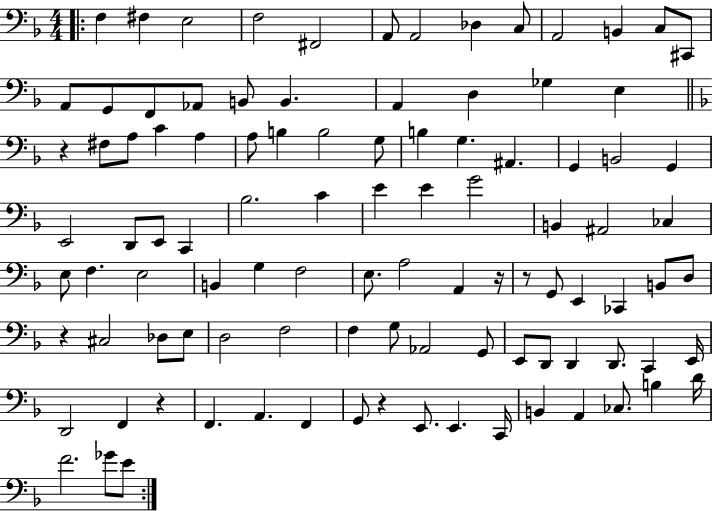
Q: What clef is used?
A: bass